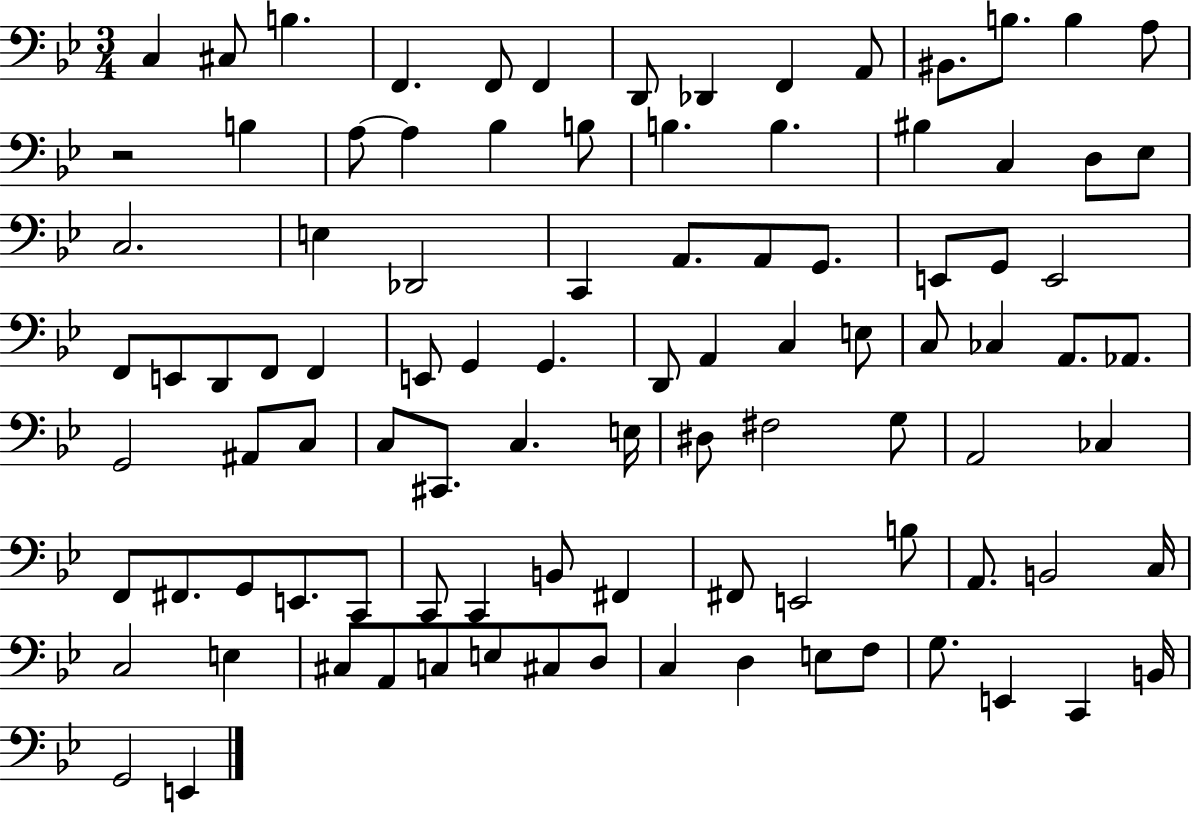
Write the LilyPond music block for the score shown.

{
  \clef bass
  \numericTimeSignature
  \time 3/4
  \key bes \major
  c4 cis8 b4. | f,4. f,8 f,4 | d,8 des,4 f,4 a,8 | bis,8. b8. b4 a8 | \break r2 b4 | a8~ a4 bes4 b8 | b4. b4. | bis4 c4 d8 ees8 | \break c2. | e4 des,2 | c,4 a,8. a,8 g,8. | e,8 g,8 e,2 | \break f,8 e,8 d,8 f,8 f,4 | e,8 g,4 g,4. | d,8 a,4 c4 e8 | c8 ces4 a,8. aes,8. | \break g,2 ais,8 c8 | c8 cis,8. c4. e16 | dis8 fis2 g8 | a,2 ces4 | \break f,8 fis,8. g,8 e,8. c,8 | c,8 c,4 b,8 fis,4 | fis,8 e,2 b8 | a,8. b,2 c16 | \break c2 e4 | cis8 a,8 c8 e8 cis8 d8 | c4 d4 e8 f8 | g8. e,4 c,4 b,16 | \break g,2 e,4 | \bar "|."
}